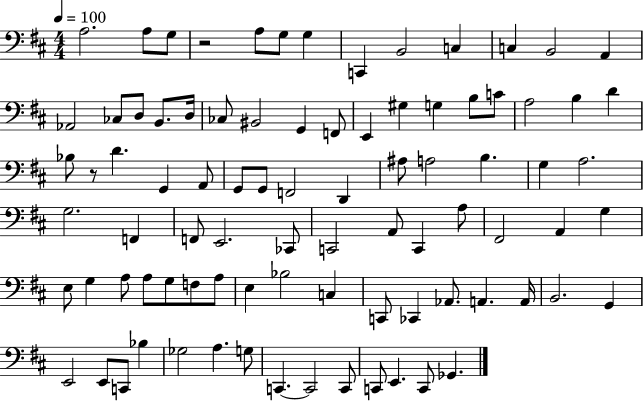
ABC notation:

X:1
T:
M:4/4
L:1/8
Q:1/4=100
K:D clef=bass
A,6 A, G, | z4 A, G, G,2 | =C,,2 B,,4 =C,2 | =C,2 B,,4 A,,2 |
_A,,4 _C, D, B,,3/2 D,/2 | _C, ^B,,4 G,,2 =F,, | E,,2 ^G,2 =G,2 B, =C | A,4 B,2 D2 |
_B, z D3 G,,2 A,, | G,, G,, =F,,4 D,,2 | ^A, =A,4 B,3 | G,2 A,6 |
G,6 =F,,2 | =F,, E,,6 _C,, | =C,,4 A,, =C,,2 A, | F,,4 A,,2 G,2 |
E, G,2 A, A, G, =F, A, | E,2 _B,4 =C,2 | =C,, _C,,2 _A,,3/2 =A,,3 =A,,/2 | B,,6 G,,2 |
E,,4 E,, =C,, _B,2 | _G,4 A,3 =G, | =C,,3- =C,,4 =C,, | =C,, E,,3 =C,, _G,,3 |]